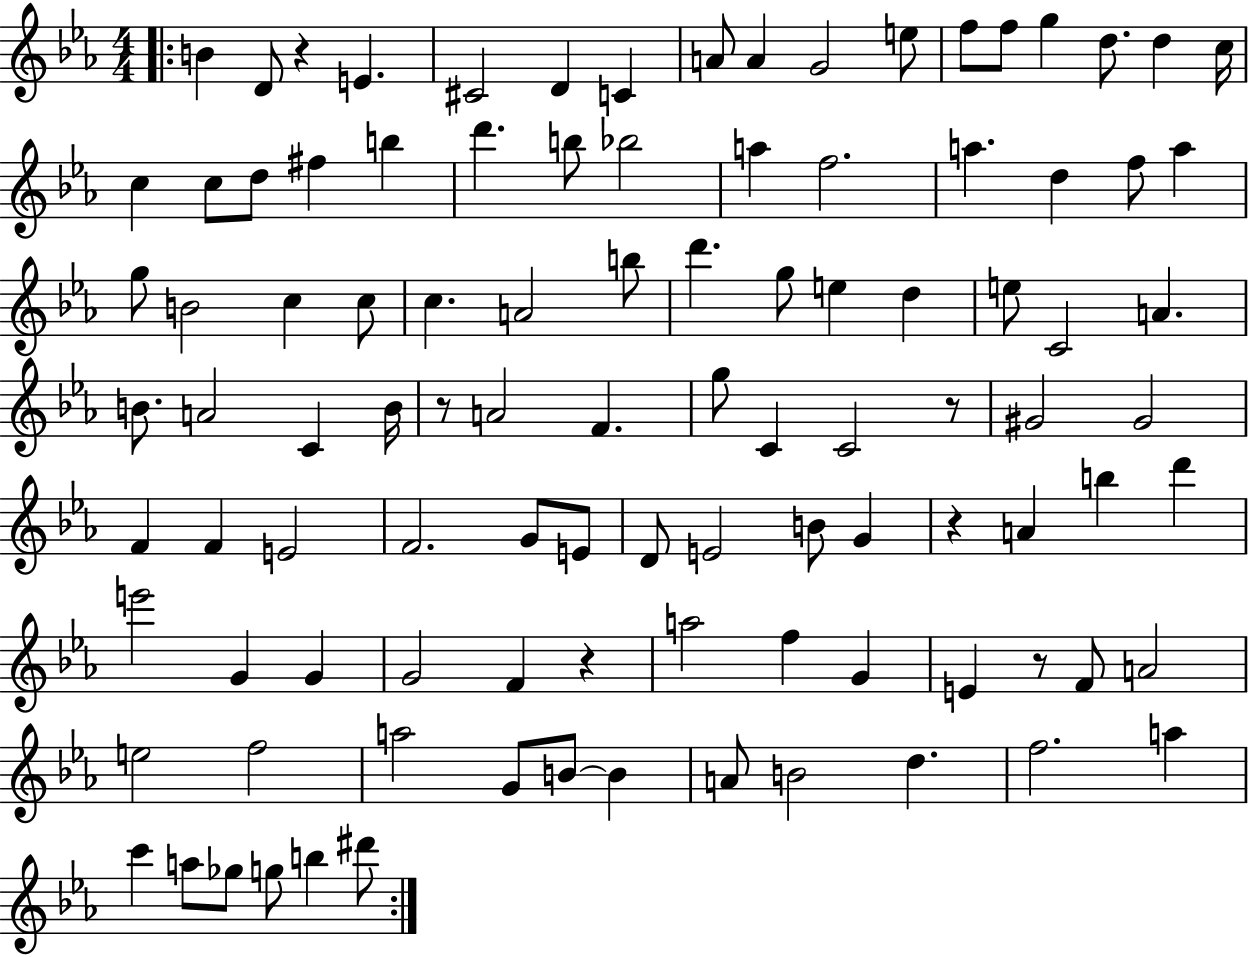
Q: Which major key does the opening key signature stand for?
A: Eb major